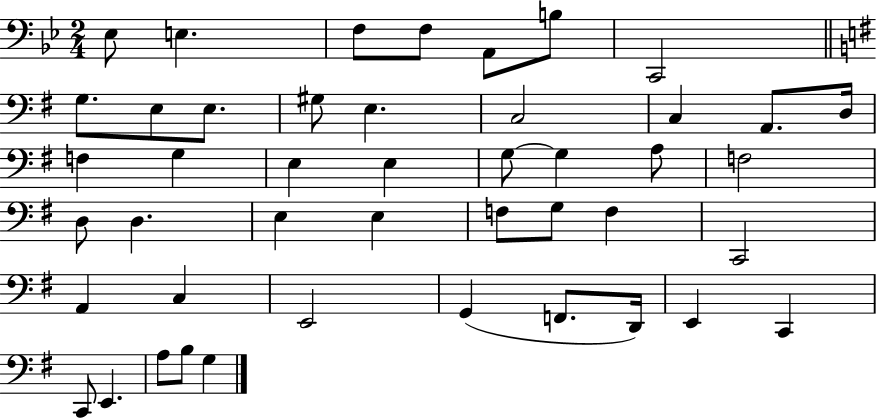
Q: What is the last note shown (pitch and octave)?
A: G3